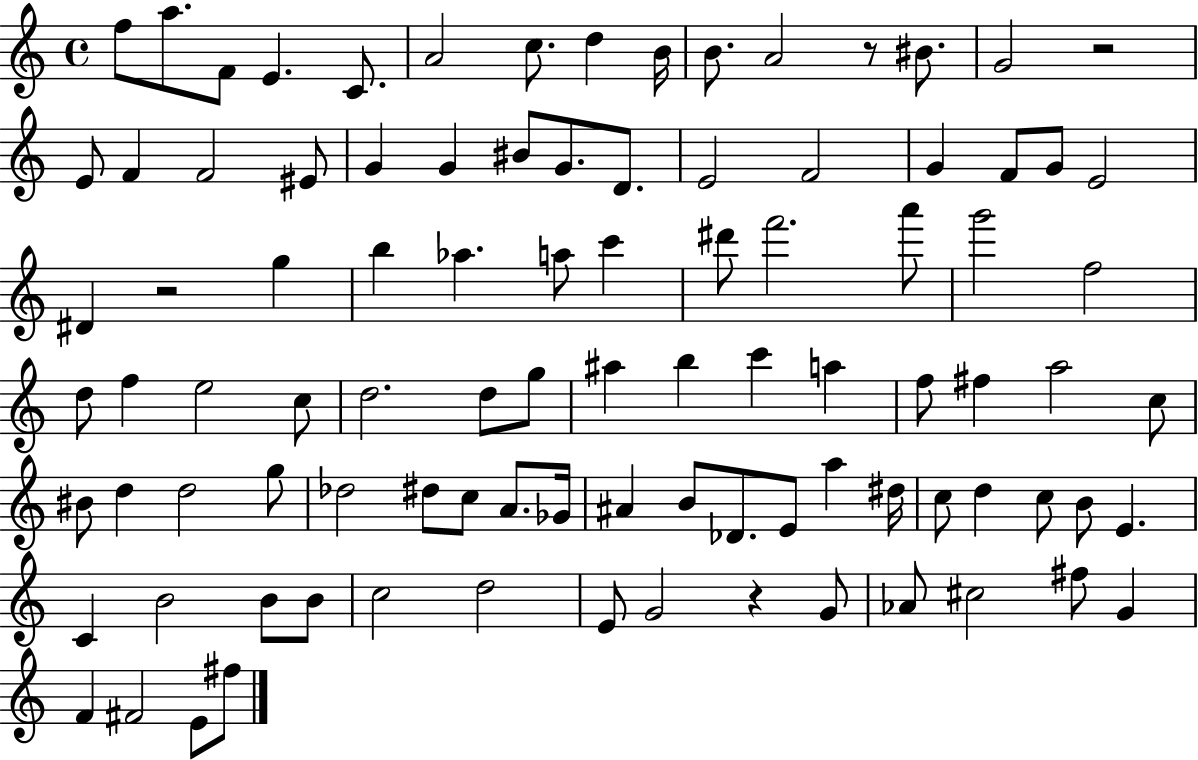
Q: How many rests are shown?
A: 4